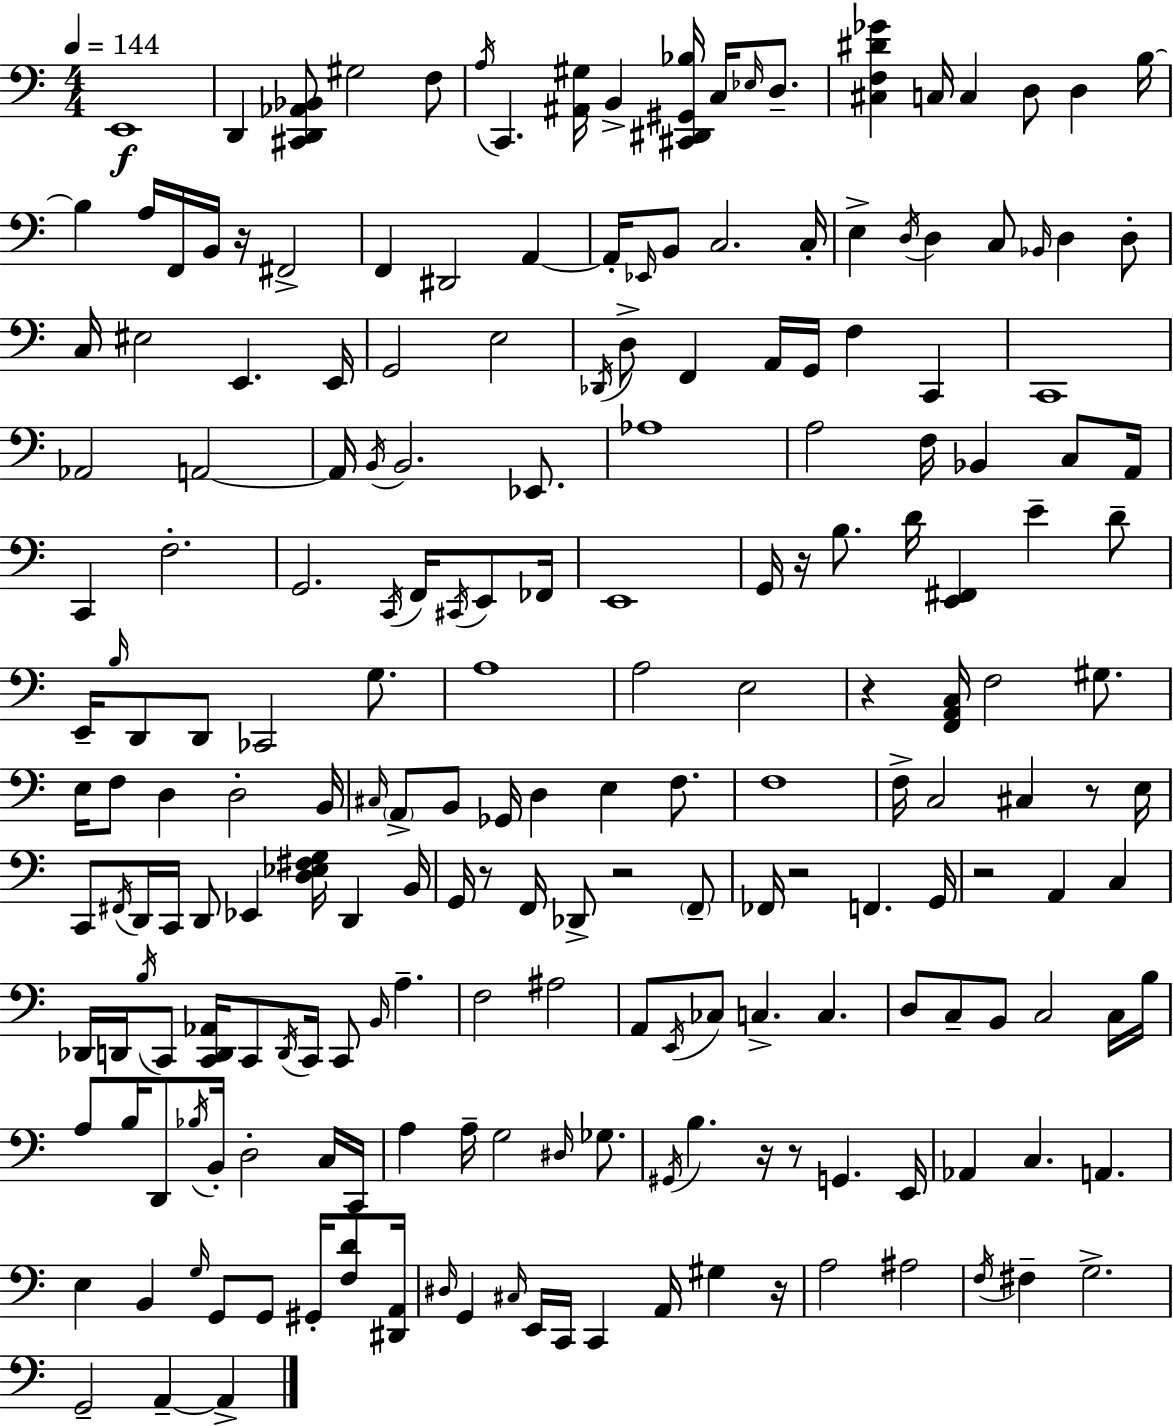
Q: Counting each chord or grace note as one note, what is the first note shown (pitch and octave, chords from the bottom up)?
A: E2